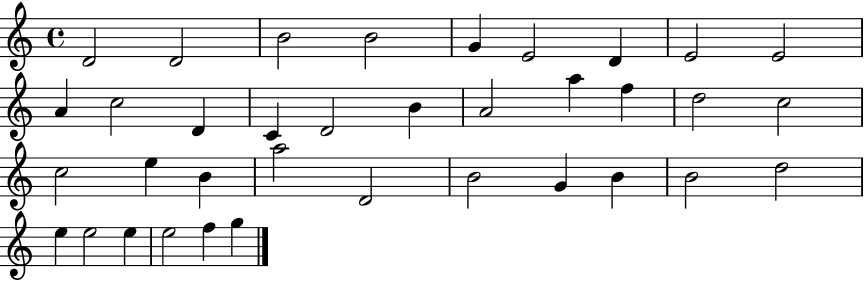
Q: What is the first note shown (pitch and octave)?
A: D4